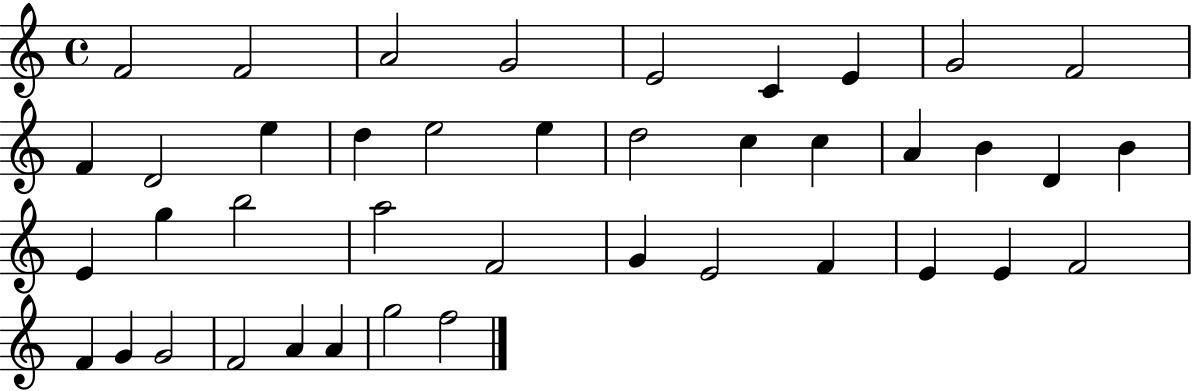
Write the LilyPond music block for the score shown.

{
  \clef treble
  \time 4/4
  \defaultTimeSignature
  \key c \major
  f'2 f'2 | a'2 g'2 | e'2 c'4 e'4 | g'2 f'2 | \break f'4 d'2 e''4 | d''4 e''2 e''4 | d''2 c''4 c''4 | a'4 b'4 d'4 b'4 | \break e'4 g''4 b''2 | a''2 f'2 | g'4 e'2 f'4 | e'4 e'4 f'2 | \break f'4 g'4 g'2 | f'2 a'4 a'4 | g''2 f''2 | \bar "|."
}